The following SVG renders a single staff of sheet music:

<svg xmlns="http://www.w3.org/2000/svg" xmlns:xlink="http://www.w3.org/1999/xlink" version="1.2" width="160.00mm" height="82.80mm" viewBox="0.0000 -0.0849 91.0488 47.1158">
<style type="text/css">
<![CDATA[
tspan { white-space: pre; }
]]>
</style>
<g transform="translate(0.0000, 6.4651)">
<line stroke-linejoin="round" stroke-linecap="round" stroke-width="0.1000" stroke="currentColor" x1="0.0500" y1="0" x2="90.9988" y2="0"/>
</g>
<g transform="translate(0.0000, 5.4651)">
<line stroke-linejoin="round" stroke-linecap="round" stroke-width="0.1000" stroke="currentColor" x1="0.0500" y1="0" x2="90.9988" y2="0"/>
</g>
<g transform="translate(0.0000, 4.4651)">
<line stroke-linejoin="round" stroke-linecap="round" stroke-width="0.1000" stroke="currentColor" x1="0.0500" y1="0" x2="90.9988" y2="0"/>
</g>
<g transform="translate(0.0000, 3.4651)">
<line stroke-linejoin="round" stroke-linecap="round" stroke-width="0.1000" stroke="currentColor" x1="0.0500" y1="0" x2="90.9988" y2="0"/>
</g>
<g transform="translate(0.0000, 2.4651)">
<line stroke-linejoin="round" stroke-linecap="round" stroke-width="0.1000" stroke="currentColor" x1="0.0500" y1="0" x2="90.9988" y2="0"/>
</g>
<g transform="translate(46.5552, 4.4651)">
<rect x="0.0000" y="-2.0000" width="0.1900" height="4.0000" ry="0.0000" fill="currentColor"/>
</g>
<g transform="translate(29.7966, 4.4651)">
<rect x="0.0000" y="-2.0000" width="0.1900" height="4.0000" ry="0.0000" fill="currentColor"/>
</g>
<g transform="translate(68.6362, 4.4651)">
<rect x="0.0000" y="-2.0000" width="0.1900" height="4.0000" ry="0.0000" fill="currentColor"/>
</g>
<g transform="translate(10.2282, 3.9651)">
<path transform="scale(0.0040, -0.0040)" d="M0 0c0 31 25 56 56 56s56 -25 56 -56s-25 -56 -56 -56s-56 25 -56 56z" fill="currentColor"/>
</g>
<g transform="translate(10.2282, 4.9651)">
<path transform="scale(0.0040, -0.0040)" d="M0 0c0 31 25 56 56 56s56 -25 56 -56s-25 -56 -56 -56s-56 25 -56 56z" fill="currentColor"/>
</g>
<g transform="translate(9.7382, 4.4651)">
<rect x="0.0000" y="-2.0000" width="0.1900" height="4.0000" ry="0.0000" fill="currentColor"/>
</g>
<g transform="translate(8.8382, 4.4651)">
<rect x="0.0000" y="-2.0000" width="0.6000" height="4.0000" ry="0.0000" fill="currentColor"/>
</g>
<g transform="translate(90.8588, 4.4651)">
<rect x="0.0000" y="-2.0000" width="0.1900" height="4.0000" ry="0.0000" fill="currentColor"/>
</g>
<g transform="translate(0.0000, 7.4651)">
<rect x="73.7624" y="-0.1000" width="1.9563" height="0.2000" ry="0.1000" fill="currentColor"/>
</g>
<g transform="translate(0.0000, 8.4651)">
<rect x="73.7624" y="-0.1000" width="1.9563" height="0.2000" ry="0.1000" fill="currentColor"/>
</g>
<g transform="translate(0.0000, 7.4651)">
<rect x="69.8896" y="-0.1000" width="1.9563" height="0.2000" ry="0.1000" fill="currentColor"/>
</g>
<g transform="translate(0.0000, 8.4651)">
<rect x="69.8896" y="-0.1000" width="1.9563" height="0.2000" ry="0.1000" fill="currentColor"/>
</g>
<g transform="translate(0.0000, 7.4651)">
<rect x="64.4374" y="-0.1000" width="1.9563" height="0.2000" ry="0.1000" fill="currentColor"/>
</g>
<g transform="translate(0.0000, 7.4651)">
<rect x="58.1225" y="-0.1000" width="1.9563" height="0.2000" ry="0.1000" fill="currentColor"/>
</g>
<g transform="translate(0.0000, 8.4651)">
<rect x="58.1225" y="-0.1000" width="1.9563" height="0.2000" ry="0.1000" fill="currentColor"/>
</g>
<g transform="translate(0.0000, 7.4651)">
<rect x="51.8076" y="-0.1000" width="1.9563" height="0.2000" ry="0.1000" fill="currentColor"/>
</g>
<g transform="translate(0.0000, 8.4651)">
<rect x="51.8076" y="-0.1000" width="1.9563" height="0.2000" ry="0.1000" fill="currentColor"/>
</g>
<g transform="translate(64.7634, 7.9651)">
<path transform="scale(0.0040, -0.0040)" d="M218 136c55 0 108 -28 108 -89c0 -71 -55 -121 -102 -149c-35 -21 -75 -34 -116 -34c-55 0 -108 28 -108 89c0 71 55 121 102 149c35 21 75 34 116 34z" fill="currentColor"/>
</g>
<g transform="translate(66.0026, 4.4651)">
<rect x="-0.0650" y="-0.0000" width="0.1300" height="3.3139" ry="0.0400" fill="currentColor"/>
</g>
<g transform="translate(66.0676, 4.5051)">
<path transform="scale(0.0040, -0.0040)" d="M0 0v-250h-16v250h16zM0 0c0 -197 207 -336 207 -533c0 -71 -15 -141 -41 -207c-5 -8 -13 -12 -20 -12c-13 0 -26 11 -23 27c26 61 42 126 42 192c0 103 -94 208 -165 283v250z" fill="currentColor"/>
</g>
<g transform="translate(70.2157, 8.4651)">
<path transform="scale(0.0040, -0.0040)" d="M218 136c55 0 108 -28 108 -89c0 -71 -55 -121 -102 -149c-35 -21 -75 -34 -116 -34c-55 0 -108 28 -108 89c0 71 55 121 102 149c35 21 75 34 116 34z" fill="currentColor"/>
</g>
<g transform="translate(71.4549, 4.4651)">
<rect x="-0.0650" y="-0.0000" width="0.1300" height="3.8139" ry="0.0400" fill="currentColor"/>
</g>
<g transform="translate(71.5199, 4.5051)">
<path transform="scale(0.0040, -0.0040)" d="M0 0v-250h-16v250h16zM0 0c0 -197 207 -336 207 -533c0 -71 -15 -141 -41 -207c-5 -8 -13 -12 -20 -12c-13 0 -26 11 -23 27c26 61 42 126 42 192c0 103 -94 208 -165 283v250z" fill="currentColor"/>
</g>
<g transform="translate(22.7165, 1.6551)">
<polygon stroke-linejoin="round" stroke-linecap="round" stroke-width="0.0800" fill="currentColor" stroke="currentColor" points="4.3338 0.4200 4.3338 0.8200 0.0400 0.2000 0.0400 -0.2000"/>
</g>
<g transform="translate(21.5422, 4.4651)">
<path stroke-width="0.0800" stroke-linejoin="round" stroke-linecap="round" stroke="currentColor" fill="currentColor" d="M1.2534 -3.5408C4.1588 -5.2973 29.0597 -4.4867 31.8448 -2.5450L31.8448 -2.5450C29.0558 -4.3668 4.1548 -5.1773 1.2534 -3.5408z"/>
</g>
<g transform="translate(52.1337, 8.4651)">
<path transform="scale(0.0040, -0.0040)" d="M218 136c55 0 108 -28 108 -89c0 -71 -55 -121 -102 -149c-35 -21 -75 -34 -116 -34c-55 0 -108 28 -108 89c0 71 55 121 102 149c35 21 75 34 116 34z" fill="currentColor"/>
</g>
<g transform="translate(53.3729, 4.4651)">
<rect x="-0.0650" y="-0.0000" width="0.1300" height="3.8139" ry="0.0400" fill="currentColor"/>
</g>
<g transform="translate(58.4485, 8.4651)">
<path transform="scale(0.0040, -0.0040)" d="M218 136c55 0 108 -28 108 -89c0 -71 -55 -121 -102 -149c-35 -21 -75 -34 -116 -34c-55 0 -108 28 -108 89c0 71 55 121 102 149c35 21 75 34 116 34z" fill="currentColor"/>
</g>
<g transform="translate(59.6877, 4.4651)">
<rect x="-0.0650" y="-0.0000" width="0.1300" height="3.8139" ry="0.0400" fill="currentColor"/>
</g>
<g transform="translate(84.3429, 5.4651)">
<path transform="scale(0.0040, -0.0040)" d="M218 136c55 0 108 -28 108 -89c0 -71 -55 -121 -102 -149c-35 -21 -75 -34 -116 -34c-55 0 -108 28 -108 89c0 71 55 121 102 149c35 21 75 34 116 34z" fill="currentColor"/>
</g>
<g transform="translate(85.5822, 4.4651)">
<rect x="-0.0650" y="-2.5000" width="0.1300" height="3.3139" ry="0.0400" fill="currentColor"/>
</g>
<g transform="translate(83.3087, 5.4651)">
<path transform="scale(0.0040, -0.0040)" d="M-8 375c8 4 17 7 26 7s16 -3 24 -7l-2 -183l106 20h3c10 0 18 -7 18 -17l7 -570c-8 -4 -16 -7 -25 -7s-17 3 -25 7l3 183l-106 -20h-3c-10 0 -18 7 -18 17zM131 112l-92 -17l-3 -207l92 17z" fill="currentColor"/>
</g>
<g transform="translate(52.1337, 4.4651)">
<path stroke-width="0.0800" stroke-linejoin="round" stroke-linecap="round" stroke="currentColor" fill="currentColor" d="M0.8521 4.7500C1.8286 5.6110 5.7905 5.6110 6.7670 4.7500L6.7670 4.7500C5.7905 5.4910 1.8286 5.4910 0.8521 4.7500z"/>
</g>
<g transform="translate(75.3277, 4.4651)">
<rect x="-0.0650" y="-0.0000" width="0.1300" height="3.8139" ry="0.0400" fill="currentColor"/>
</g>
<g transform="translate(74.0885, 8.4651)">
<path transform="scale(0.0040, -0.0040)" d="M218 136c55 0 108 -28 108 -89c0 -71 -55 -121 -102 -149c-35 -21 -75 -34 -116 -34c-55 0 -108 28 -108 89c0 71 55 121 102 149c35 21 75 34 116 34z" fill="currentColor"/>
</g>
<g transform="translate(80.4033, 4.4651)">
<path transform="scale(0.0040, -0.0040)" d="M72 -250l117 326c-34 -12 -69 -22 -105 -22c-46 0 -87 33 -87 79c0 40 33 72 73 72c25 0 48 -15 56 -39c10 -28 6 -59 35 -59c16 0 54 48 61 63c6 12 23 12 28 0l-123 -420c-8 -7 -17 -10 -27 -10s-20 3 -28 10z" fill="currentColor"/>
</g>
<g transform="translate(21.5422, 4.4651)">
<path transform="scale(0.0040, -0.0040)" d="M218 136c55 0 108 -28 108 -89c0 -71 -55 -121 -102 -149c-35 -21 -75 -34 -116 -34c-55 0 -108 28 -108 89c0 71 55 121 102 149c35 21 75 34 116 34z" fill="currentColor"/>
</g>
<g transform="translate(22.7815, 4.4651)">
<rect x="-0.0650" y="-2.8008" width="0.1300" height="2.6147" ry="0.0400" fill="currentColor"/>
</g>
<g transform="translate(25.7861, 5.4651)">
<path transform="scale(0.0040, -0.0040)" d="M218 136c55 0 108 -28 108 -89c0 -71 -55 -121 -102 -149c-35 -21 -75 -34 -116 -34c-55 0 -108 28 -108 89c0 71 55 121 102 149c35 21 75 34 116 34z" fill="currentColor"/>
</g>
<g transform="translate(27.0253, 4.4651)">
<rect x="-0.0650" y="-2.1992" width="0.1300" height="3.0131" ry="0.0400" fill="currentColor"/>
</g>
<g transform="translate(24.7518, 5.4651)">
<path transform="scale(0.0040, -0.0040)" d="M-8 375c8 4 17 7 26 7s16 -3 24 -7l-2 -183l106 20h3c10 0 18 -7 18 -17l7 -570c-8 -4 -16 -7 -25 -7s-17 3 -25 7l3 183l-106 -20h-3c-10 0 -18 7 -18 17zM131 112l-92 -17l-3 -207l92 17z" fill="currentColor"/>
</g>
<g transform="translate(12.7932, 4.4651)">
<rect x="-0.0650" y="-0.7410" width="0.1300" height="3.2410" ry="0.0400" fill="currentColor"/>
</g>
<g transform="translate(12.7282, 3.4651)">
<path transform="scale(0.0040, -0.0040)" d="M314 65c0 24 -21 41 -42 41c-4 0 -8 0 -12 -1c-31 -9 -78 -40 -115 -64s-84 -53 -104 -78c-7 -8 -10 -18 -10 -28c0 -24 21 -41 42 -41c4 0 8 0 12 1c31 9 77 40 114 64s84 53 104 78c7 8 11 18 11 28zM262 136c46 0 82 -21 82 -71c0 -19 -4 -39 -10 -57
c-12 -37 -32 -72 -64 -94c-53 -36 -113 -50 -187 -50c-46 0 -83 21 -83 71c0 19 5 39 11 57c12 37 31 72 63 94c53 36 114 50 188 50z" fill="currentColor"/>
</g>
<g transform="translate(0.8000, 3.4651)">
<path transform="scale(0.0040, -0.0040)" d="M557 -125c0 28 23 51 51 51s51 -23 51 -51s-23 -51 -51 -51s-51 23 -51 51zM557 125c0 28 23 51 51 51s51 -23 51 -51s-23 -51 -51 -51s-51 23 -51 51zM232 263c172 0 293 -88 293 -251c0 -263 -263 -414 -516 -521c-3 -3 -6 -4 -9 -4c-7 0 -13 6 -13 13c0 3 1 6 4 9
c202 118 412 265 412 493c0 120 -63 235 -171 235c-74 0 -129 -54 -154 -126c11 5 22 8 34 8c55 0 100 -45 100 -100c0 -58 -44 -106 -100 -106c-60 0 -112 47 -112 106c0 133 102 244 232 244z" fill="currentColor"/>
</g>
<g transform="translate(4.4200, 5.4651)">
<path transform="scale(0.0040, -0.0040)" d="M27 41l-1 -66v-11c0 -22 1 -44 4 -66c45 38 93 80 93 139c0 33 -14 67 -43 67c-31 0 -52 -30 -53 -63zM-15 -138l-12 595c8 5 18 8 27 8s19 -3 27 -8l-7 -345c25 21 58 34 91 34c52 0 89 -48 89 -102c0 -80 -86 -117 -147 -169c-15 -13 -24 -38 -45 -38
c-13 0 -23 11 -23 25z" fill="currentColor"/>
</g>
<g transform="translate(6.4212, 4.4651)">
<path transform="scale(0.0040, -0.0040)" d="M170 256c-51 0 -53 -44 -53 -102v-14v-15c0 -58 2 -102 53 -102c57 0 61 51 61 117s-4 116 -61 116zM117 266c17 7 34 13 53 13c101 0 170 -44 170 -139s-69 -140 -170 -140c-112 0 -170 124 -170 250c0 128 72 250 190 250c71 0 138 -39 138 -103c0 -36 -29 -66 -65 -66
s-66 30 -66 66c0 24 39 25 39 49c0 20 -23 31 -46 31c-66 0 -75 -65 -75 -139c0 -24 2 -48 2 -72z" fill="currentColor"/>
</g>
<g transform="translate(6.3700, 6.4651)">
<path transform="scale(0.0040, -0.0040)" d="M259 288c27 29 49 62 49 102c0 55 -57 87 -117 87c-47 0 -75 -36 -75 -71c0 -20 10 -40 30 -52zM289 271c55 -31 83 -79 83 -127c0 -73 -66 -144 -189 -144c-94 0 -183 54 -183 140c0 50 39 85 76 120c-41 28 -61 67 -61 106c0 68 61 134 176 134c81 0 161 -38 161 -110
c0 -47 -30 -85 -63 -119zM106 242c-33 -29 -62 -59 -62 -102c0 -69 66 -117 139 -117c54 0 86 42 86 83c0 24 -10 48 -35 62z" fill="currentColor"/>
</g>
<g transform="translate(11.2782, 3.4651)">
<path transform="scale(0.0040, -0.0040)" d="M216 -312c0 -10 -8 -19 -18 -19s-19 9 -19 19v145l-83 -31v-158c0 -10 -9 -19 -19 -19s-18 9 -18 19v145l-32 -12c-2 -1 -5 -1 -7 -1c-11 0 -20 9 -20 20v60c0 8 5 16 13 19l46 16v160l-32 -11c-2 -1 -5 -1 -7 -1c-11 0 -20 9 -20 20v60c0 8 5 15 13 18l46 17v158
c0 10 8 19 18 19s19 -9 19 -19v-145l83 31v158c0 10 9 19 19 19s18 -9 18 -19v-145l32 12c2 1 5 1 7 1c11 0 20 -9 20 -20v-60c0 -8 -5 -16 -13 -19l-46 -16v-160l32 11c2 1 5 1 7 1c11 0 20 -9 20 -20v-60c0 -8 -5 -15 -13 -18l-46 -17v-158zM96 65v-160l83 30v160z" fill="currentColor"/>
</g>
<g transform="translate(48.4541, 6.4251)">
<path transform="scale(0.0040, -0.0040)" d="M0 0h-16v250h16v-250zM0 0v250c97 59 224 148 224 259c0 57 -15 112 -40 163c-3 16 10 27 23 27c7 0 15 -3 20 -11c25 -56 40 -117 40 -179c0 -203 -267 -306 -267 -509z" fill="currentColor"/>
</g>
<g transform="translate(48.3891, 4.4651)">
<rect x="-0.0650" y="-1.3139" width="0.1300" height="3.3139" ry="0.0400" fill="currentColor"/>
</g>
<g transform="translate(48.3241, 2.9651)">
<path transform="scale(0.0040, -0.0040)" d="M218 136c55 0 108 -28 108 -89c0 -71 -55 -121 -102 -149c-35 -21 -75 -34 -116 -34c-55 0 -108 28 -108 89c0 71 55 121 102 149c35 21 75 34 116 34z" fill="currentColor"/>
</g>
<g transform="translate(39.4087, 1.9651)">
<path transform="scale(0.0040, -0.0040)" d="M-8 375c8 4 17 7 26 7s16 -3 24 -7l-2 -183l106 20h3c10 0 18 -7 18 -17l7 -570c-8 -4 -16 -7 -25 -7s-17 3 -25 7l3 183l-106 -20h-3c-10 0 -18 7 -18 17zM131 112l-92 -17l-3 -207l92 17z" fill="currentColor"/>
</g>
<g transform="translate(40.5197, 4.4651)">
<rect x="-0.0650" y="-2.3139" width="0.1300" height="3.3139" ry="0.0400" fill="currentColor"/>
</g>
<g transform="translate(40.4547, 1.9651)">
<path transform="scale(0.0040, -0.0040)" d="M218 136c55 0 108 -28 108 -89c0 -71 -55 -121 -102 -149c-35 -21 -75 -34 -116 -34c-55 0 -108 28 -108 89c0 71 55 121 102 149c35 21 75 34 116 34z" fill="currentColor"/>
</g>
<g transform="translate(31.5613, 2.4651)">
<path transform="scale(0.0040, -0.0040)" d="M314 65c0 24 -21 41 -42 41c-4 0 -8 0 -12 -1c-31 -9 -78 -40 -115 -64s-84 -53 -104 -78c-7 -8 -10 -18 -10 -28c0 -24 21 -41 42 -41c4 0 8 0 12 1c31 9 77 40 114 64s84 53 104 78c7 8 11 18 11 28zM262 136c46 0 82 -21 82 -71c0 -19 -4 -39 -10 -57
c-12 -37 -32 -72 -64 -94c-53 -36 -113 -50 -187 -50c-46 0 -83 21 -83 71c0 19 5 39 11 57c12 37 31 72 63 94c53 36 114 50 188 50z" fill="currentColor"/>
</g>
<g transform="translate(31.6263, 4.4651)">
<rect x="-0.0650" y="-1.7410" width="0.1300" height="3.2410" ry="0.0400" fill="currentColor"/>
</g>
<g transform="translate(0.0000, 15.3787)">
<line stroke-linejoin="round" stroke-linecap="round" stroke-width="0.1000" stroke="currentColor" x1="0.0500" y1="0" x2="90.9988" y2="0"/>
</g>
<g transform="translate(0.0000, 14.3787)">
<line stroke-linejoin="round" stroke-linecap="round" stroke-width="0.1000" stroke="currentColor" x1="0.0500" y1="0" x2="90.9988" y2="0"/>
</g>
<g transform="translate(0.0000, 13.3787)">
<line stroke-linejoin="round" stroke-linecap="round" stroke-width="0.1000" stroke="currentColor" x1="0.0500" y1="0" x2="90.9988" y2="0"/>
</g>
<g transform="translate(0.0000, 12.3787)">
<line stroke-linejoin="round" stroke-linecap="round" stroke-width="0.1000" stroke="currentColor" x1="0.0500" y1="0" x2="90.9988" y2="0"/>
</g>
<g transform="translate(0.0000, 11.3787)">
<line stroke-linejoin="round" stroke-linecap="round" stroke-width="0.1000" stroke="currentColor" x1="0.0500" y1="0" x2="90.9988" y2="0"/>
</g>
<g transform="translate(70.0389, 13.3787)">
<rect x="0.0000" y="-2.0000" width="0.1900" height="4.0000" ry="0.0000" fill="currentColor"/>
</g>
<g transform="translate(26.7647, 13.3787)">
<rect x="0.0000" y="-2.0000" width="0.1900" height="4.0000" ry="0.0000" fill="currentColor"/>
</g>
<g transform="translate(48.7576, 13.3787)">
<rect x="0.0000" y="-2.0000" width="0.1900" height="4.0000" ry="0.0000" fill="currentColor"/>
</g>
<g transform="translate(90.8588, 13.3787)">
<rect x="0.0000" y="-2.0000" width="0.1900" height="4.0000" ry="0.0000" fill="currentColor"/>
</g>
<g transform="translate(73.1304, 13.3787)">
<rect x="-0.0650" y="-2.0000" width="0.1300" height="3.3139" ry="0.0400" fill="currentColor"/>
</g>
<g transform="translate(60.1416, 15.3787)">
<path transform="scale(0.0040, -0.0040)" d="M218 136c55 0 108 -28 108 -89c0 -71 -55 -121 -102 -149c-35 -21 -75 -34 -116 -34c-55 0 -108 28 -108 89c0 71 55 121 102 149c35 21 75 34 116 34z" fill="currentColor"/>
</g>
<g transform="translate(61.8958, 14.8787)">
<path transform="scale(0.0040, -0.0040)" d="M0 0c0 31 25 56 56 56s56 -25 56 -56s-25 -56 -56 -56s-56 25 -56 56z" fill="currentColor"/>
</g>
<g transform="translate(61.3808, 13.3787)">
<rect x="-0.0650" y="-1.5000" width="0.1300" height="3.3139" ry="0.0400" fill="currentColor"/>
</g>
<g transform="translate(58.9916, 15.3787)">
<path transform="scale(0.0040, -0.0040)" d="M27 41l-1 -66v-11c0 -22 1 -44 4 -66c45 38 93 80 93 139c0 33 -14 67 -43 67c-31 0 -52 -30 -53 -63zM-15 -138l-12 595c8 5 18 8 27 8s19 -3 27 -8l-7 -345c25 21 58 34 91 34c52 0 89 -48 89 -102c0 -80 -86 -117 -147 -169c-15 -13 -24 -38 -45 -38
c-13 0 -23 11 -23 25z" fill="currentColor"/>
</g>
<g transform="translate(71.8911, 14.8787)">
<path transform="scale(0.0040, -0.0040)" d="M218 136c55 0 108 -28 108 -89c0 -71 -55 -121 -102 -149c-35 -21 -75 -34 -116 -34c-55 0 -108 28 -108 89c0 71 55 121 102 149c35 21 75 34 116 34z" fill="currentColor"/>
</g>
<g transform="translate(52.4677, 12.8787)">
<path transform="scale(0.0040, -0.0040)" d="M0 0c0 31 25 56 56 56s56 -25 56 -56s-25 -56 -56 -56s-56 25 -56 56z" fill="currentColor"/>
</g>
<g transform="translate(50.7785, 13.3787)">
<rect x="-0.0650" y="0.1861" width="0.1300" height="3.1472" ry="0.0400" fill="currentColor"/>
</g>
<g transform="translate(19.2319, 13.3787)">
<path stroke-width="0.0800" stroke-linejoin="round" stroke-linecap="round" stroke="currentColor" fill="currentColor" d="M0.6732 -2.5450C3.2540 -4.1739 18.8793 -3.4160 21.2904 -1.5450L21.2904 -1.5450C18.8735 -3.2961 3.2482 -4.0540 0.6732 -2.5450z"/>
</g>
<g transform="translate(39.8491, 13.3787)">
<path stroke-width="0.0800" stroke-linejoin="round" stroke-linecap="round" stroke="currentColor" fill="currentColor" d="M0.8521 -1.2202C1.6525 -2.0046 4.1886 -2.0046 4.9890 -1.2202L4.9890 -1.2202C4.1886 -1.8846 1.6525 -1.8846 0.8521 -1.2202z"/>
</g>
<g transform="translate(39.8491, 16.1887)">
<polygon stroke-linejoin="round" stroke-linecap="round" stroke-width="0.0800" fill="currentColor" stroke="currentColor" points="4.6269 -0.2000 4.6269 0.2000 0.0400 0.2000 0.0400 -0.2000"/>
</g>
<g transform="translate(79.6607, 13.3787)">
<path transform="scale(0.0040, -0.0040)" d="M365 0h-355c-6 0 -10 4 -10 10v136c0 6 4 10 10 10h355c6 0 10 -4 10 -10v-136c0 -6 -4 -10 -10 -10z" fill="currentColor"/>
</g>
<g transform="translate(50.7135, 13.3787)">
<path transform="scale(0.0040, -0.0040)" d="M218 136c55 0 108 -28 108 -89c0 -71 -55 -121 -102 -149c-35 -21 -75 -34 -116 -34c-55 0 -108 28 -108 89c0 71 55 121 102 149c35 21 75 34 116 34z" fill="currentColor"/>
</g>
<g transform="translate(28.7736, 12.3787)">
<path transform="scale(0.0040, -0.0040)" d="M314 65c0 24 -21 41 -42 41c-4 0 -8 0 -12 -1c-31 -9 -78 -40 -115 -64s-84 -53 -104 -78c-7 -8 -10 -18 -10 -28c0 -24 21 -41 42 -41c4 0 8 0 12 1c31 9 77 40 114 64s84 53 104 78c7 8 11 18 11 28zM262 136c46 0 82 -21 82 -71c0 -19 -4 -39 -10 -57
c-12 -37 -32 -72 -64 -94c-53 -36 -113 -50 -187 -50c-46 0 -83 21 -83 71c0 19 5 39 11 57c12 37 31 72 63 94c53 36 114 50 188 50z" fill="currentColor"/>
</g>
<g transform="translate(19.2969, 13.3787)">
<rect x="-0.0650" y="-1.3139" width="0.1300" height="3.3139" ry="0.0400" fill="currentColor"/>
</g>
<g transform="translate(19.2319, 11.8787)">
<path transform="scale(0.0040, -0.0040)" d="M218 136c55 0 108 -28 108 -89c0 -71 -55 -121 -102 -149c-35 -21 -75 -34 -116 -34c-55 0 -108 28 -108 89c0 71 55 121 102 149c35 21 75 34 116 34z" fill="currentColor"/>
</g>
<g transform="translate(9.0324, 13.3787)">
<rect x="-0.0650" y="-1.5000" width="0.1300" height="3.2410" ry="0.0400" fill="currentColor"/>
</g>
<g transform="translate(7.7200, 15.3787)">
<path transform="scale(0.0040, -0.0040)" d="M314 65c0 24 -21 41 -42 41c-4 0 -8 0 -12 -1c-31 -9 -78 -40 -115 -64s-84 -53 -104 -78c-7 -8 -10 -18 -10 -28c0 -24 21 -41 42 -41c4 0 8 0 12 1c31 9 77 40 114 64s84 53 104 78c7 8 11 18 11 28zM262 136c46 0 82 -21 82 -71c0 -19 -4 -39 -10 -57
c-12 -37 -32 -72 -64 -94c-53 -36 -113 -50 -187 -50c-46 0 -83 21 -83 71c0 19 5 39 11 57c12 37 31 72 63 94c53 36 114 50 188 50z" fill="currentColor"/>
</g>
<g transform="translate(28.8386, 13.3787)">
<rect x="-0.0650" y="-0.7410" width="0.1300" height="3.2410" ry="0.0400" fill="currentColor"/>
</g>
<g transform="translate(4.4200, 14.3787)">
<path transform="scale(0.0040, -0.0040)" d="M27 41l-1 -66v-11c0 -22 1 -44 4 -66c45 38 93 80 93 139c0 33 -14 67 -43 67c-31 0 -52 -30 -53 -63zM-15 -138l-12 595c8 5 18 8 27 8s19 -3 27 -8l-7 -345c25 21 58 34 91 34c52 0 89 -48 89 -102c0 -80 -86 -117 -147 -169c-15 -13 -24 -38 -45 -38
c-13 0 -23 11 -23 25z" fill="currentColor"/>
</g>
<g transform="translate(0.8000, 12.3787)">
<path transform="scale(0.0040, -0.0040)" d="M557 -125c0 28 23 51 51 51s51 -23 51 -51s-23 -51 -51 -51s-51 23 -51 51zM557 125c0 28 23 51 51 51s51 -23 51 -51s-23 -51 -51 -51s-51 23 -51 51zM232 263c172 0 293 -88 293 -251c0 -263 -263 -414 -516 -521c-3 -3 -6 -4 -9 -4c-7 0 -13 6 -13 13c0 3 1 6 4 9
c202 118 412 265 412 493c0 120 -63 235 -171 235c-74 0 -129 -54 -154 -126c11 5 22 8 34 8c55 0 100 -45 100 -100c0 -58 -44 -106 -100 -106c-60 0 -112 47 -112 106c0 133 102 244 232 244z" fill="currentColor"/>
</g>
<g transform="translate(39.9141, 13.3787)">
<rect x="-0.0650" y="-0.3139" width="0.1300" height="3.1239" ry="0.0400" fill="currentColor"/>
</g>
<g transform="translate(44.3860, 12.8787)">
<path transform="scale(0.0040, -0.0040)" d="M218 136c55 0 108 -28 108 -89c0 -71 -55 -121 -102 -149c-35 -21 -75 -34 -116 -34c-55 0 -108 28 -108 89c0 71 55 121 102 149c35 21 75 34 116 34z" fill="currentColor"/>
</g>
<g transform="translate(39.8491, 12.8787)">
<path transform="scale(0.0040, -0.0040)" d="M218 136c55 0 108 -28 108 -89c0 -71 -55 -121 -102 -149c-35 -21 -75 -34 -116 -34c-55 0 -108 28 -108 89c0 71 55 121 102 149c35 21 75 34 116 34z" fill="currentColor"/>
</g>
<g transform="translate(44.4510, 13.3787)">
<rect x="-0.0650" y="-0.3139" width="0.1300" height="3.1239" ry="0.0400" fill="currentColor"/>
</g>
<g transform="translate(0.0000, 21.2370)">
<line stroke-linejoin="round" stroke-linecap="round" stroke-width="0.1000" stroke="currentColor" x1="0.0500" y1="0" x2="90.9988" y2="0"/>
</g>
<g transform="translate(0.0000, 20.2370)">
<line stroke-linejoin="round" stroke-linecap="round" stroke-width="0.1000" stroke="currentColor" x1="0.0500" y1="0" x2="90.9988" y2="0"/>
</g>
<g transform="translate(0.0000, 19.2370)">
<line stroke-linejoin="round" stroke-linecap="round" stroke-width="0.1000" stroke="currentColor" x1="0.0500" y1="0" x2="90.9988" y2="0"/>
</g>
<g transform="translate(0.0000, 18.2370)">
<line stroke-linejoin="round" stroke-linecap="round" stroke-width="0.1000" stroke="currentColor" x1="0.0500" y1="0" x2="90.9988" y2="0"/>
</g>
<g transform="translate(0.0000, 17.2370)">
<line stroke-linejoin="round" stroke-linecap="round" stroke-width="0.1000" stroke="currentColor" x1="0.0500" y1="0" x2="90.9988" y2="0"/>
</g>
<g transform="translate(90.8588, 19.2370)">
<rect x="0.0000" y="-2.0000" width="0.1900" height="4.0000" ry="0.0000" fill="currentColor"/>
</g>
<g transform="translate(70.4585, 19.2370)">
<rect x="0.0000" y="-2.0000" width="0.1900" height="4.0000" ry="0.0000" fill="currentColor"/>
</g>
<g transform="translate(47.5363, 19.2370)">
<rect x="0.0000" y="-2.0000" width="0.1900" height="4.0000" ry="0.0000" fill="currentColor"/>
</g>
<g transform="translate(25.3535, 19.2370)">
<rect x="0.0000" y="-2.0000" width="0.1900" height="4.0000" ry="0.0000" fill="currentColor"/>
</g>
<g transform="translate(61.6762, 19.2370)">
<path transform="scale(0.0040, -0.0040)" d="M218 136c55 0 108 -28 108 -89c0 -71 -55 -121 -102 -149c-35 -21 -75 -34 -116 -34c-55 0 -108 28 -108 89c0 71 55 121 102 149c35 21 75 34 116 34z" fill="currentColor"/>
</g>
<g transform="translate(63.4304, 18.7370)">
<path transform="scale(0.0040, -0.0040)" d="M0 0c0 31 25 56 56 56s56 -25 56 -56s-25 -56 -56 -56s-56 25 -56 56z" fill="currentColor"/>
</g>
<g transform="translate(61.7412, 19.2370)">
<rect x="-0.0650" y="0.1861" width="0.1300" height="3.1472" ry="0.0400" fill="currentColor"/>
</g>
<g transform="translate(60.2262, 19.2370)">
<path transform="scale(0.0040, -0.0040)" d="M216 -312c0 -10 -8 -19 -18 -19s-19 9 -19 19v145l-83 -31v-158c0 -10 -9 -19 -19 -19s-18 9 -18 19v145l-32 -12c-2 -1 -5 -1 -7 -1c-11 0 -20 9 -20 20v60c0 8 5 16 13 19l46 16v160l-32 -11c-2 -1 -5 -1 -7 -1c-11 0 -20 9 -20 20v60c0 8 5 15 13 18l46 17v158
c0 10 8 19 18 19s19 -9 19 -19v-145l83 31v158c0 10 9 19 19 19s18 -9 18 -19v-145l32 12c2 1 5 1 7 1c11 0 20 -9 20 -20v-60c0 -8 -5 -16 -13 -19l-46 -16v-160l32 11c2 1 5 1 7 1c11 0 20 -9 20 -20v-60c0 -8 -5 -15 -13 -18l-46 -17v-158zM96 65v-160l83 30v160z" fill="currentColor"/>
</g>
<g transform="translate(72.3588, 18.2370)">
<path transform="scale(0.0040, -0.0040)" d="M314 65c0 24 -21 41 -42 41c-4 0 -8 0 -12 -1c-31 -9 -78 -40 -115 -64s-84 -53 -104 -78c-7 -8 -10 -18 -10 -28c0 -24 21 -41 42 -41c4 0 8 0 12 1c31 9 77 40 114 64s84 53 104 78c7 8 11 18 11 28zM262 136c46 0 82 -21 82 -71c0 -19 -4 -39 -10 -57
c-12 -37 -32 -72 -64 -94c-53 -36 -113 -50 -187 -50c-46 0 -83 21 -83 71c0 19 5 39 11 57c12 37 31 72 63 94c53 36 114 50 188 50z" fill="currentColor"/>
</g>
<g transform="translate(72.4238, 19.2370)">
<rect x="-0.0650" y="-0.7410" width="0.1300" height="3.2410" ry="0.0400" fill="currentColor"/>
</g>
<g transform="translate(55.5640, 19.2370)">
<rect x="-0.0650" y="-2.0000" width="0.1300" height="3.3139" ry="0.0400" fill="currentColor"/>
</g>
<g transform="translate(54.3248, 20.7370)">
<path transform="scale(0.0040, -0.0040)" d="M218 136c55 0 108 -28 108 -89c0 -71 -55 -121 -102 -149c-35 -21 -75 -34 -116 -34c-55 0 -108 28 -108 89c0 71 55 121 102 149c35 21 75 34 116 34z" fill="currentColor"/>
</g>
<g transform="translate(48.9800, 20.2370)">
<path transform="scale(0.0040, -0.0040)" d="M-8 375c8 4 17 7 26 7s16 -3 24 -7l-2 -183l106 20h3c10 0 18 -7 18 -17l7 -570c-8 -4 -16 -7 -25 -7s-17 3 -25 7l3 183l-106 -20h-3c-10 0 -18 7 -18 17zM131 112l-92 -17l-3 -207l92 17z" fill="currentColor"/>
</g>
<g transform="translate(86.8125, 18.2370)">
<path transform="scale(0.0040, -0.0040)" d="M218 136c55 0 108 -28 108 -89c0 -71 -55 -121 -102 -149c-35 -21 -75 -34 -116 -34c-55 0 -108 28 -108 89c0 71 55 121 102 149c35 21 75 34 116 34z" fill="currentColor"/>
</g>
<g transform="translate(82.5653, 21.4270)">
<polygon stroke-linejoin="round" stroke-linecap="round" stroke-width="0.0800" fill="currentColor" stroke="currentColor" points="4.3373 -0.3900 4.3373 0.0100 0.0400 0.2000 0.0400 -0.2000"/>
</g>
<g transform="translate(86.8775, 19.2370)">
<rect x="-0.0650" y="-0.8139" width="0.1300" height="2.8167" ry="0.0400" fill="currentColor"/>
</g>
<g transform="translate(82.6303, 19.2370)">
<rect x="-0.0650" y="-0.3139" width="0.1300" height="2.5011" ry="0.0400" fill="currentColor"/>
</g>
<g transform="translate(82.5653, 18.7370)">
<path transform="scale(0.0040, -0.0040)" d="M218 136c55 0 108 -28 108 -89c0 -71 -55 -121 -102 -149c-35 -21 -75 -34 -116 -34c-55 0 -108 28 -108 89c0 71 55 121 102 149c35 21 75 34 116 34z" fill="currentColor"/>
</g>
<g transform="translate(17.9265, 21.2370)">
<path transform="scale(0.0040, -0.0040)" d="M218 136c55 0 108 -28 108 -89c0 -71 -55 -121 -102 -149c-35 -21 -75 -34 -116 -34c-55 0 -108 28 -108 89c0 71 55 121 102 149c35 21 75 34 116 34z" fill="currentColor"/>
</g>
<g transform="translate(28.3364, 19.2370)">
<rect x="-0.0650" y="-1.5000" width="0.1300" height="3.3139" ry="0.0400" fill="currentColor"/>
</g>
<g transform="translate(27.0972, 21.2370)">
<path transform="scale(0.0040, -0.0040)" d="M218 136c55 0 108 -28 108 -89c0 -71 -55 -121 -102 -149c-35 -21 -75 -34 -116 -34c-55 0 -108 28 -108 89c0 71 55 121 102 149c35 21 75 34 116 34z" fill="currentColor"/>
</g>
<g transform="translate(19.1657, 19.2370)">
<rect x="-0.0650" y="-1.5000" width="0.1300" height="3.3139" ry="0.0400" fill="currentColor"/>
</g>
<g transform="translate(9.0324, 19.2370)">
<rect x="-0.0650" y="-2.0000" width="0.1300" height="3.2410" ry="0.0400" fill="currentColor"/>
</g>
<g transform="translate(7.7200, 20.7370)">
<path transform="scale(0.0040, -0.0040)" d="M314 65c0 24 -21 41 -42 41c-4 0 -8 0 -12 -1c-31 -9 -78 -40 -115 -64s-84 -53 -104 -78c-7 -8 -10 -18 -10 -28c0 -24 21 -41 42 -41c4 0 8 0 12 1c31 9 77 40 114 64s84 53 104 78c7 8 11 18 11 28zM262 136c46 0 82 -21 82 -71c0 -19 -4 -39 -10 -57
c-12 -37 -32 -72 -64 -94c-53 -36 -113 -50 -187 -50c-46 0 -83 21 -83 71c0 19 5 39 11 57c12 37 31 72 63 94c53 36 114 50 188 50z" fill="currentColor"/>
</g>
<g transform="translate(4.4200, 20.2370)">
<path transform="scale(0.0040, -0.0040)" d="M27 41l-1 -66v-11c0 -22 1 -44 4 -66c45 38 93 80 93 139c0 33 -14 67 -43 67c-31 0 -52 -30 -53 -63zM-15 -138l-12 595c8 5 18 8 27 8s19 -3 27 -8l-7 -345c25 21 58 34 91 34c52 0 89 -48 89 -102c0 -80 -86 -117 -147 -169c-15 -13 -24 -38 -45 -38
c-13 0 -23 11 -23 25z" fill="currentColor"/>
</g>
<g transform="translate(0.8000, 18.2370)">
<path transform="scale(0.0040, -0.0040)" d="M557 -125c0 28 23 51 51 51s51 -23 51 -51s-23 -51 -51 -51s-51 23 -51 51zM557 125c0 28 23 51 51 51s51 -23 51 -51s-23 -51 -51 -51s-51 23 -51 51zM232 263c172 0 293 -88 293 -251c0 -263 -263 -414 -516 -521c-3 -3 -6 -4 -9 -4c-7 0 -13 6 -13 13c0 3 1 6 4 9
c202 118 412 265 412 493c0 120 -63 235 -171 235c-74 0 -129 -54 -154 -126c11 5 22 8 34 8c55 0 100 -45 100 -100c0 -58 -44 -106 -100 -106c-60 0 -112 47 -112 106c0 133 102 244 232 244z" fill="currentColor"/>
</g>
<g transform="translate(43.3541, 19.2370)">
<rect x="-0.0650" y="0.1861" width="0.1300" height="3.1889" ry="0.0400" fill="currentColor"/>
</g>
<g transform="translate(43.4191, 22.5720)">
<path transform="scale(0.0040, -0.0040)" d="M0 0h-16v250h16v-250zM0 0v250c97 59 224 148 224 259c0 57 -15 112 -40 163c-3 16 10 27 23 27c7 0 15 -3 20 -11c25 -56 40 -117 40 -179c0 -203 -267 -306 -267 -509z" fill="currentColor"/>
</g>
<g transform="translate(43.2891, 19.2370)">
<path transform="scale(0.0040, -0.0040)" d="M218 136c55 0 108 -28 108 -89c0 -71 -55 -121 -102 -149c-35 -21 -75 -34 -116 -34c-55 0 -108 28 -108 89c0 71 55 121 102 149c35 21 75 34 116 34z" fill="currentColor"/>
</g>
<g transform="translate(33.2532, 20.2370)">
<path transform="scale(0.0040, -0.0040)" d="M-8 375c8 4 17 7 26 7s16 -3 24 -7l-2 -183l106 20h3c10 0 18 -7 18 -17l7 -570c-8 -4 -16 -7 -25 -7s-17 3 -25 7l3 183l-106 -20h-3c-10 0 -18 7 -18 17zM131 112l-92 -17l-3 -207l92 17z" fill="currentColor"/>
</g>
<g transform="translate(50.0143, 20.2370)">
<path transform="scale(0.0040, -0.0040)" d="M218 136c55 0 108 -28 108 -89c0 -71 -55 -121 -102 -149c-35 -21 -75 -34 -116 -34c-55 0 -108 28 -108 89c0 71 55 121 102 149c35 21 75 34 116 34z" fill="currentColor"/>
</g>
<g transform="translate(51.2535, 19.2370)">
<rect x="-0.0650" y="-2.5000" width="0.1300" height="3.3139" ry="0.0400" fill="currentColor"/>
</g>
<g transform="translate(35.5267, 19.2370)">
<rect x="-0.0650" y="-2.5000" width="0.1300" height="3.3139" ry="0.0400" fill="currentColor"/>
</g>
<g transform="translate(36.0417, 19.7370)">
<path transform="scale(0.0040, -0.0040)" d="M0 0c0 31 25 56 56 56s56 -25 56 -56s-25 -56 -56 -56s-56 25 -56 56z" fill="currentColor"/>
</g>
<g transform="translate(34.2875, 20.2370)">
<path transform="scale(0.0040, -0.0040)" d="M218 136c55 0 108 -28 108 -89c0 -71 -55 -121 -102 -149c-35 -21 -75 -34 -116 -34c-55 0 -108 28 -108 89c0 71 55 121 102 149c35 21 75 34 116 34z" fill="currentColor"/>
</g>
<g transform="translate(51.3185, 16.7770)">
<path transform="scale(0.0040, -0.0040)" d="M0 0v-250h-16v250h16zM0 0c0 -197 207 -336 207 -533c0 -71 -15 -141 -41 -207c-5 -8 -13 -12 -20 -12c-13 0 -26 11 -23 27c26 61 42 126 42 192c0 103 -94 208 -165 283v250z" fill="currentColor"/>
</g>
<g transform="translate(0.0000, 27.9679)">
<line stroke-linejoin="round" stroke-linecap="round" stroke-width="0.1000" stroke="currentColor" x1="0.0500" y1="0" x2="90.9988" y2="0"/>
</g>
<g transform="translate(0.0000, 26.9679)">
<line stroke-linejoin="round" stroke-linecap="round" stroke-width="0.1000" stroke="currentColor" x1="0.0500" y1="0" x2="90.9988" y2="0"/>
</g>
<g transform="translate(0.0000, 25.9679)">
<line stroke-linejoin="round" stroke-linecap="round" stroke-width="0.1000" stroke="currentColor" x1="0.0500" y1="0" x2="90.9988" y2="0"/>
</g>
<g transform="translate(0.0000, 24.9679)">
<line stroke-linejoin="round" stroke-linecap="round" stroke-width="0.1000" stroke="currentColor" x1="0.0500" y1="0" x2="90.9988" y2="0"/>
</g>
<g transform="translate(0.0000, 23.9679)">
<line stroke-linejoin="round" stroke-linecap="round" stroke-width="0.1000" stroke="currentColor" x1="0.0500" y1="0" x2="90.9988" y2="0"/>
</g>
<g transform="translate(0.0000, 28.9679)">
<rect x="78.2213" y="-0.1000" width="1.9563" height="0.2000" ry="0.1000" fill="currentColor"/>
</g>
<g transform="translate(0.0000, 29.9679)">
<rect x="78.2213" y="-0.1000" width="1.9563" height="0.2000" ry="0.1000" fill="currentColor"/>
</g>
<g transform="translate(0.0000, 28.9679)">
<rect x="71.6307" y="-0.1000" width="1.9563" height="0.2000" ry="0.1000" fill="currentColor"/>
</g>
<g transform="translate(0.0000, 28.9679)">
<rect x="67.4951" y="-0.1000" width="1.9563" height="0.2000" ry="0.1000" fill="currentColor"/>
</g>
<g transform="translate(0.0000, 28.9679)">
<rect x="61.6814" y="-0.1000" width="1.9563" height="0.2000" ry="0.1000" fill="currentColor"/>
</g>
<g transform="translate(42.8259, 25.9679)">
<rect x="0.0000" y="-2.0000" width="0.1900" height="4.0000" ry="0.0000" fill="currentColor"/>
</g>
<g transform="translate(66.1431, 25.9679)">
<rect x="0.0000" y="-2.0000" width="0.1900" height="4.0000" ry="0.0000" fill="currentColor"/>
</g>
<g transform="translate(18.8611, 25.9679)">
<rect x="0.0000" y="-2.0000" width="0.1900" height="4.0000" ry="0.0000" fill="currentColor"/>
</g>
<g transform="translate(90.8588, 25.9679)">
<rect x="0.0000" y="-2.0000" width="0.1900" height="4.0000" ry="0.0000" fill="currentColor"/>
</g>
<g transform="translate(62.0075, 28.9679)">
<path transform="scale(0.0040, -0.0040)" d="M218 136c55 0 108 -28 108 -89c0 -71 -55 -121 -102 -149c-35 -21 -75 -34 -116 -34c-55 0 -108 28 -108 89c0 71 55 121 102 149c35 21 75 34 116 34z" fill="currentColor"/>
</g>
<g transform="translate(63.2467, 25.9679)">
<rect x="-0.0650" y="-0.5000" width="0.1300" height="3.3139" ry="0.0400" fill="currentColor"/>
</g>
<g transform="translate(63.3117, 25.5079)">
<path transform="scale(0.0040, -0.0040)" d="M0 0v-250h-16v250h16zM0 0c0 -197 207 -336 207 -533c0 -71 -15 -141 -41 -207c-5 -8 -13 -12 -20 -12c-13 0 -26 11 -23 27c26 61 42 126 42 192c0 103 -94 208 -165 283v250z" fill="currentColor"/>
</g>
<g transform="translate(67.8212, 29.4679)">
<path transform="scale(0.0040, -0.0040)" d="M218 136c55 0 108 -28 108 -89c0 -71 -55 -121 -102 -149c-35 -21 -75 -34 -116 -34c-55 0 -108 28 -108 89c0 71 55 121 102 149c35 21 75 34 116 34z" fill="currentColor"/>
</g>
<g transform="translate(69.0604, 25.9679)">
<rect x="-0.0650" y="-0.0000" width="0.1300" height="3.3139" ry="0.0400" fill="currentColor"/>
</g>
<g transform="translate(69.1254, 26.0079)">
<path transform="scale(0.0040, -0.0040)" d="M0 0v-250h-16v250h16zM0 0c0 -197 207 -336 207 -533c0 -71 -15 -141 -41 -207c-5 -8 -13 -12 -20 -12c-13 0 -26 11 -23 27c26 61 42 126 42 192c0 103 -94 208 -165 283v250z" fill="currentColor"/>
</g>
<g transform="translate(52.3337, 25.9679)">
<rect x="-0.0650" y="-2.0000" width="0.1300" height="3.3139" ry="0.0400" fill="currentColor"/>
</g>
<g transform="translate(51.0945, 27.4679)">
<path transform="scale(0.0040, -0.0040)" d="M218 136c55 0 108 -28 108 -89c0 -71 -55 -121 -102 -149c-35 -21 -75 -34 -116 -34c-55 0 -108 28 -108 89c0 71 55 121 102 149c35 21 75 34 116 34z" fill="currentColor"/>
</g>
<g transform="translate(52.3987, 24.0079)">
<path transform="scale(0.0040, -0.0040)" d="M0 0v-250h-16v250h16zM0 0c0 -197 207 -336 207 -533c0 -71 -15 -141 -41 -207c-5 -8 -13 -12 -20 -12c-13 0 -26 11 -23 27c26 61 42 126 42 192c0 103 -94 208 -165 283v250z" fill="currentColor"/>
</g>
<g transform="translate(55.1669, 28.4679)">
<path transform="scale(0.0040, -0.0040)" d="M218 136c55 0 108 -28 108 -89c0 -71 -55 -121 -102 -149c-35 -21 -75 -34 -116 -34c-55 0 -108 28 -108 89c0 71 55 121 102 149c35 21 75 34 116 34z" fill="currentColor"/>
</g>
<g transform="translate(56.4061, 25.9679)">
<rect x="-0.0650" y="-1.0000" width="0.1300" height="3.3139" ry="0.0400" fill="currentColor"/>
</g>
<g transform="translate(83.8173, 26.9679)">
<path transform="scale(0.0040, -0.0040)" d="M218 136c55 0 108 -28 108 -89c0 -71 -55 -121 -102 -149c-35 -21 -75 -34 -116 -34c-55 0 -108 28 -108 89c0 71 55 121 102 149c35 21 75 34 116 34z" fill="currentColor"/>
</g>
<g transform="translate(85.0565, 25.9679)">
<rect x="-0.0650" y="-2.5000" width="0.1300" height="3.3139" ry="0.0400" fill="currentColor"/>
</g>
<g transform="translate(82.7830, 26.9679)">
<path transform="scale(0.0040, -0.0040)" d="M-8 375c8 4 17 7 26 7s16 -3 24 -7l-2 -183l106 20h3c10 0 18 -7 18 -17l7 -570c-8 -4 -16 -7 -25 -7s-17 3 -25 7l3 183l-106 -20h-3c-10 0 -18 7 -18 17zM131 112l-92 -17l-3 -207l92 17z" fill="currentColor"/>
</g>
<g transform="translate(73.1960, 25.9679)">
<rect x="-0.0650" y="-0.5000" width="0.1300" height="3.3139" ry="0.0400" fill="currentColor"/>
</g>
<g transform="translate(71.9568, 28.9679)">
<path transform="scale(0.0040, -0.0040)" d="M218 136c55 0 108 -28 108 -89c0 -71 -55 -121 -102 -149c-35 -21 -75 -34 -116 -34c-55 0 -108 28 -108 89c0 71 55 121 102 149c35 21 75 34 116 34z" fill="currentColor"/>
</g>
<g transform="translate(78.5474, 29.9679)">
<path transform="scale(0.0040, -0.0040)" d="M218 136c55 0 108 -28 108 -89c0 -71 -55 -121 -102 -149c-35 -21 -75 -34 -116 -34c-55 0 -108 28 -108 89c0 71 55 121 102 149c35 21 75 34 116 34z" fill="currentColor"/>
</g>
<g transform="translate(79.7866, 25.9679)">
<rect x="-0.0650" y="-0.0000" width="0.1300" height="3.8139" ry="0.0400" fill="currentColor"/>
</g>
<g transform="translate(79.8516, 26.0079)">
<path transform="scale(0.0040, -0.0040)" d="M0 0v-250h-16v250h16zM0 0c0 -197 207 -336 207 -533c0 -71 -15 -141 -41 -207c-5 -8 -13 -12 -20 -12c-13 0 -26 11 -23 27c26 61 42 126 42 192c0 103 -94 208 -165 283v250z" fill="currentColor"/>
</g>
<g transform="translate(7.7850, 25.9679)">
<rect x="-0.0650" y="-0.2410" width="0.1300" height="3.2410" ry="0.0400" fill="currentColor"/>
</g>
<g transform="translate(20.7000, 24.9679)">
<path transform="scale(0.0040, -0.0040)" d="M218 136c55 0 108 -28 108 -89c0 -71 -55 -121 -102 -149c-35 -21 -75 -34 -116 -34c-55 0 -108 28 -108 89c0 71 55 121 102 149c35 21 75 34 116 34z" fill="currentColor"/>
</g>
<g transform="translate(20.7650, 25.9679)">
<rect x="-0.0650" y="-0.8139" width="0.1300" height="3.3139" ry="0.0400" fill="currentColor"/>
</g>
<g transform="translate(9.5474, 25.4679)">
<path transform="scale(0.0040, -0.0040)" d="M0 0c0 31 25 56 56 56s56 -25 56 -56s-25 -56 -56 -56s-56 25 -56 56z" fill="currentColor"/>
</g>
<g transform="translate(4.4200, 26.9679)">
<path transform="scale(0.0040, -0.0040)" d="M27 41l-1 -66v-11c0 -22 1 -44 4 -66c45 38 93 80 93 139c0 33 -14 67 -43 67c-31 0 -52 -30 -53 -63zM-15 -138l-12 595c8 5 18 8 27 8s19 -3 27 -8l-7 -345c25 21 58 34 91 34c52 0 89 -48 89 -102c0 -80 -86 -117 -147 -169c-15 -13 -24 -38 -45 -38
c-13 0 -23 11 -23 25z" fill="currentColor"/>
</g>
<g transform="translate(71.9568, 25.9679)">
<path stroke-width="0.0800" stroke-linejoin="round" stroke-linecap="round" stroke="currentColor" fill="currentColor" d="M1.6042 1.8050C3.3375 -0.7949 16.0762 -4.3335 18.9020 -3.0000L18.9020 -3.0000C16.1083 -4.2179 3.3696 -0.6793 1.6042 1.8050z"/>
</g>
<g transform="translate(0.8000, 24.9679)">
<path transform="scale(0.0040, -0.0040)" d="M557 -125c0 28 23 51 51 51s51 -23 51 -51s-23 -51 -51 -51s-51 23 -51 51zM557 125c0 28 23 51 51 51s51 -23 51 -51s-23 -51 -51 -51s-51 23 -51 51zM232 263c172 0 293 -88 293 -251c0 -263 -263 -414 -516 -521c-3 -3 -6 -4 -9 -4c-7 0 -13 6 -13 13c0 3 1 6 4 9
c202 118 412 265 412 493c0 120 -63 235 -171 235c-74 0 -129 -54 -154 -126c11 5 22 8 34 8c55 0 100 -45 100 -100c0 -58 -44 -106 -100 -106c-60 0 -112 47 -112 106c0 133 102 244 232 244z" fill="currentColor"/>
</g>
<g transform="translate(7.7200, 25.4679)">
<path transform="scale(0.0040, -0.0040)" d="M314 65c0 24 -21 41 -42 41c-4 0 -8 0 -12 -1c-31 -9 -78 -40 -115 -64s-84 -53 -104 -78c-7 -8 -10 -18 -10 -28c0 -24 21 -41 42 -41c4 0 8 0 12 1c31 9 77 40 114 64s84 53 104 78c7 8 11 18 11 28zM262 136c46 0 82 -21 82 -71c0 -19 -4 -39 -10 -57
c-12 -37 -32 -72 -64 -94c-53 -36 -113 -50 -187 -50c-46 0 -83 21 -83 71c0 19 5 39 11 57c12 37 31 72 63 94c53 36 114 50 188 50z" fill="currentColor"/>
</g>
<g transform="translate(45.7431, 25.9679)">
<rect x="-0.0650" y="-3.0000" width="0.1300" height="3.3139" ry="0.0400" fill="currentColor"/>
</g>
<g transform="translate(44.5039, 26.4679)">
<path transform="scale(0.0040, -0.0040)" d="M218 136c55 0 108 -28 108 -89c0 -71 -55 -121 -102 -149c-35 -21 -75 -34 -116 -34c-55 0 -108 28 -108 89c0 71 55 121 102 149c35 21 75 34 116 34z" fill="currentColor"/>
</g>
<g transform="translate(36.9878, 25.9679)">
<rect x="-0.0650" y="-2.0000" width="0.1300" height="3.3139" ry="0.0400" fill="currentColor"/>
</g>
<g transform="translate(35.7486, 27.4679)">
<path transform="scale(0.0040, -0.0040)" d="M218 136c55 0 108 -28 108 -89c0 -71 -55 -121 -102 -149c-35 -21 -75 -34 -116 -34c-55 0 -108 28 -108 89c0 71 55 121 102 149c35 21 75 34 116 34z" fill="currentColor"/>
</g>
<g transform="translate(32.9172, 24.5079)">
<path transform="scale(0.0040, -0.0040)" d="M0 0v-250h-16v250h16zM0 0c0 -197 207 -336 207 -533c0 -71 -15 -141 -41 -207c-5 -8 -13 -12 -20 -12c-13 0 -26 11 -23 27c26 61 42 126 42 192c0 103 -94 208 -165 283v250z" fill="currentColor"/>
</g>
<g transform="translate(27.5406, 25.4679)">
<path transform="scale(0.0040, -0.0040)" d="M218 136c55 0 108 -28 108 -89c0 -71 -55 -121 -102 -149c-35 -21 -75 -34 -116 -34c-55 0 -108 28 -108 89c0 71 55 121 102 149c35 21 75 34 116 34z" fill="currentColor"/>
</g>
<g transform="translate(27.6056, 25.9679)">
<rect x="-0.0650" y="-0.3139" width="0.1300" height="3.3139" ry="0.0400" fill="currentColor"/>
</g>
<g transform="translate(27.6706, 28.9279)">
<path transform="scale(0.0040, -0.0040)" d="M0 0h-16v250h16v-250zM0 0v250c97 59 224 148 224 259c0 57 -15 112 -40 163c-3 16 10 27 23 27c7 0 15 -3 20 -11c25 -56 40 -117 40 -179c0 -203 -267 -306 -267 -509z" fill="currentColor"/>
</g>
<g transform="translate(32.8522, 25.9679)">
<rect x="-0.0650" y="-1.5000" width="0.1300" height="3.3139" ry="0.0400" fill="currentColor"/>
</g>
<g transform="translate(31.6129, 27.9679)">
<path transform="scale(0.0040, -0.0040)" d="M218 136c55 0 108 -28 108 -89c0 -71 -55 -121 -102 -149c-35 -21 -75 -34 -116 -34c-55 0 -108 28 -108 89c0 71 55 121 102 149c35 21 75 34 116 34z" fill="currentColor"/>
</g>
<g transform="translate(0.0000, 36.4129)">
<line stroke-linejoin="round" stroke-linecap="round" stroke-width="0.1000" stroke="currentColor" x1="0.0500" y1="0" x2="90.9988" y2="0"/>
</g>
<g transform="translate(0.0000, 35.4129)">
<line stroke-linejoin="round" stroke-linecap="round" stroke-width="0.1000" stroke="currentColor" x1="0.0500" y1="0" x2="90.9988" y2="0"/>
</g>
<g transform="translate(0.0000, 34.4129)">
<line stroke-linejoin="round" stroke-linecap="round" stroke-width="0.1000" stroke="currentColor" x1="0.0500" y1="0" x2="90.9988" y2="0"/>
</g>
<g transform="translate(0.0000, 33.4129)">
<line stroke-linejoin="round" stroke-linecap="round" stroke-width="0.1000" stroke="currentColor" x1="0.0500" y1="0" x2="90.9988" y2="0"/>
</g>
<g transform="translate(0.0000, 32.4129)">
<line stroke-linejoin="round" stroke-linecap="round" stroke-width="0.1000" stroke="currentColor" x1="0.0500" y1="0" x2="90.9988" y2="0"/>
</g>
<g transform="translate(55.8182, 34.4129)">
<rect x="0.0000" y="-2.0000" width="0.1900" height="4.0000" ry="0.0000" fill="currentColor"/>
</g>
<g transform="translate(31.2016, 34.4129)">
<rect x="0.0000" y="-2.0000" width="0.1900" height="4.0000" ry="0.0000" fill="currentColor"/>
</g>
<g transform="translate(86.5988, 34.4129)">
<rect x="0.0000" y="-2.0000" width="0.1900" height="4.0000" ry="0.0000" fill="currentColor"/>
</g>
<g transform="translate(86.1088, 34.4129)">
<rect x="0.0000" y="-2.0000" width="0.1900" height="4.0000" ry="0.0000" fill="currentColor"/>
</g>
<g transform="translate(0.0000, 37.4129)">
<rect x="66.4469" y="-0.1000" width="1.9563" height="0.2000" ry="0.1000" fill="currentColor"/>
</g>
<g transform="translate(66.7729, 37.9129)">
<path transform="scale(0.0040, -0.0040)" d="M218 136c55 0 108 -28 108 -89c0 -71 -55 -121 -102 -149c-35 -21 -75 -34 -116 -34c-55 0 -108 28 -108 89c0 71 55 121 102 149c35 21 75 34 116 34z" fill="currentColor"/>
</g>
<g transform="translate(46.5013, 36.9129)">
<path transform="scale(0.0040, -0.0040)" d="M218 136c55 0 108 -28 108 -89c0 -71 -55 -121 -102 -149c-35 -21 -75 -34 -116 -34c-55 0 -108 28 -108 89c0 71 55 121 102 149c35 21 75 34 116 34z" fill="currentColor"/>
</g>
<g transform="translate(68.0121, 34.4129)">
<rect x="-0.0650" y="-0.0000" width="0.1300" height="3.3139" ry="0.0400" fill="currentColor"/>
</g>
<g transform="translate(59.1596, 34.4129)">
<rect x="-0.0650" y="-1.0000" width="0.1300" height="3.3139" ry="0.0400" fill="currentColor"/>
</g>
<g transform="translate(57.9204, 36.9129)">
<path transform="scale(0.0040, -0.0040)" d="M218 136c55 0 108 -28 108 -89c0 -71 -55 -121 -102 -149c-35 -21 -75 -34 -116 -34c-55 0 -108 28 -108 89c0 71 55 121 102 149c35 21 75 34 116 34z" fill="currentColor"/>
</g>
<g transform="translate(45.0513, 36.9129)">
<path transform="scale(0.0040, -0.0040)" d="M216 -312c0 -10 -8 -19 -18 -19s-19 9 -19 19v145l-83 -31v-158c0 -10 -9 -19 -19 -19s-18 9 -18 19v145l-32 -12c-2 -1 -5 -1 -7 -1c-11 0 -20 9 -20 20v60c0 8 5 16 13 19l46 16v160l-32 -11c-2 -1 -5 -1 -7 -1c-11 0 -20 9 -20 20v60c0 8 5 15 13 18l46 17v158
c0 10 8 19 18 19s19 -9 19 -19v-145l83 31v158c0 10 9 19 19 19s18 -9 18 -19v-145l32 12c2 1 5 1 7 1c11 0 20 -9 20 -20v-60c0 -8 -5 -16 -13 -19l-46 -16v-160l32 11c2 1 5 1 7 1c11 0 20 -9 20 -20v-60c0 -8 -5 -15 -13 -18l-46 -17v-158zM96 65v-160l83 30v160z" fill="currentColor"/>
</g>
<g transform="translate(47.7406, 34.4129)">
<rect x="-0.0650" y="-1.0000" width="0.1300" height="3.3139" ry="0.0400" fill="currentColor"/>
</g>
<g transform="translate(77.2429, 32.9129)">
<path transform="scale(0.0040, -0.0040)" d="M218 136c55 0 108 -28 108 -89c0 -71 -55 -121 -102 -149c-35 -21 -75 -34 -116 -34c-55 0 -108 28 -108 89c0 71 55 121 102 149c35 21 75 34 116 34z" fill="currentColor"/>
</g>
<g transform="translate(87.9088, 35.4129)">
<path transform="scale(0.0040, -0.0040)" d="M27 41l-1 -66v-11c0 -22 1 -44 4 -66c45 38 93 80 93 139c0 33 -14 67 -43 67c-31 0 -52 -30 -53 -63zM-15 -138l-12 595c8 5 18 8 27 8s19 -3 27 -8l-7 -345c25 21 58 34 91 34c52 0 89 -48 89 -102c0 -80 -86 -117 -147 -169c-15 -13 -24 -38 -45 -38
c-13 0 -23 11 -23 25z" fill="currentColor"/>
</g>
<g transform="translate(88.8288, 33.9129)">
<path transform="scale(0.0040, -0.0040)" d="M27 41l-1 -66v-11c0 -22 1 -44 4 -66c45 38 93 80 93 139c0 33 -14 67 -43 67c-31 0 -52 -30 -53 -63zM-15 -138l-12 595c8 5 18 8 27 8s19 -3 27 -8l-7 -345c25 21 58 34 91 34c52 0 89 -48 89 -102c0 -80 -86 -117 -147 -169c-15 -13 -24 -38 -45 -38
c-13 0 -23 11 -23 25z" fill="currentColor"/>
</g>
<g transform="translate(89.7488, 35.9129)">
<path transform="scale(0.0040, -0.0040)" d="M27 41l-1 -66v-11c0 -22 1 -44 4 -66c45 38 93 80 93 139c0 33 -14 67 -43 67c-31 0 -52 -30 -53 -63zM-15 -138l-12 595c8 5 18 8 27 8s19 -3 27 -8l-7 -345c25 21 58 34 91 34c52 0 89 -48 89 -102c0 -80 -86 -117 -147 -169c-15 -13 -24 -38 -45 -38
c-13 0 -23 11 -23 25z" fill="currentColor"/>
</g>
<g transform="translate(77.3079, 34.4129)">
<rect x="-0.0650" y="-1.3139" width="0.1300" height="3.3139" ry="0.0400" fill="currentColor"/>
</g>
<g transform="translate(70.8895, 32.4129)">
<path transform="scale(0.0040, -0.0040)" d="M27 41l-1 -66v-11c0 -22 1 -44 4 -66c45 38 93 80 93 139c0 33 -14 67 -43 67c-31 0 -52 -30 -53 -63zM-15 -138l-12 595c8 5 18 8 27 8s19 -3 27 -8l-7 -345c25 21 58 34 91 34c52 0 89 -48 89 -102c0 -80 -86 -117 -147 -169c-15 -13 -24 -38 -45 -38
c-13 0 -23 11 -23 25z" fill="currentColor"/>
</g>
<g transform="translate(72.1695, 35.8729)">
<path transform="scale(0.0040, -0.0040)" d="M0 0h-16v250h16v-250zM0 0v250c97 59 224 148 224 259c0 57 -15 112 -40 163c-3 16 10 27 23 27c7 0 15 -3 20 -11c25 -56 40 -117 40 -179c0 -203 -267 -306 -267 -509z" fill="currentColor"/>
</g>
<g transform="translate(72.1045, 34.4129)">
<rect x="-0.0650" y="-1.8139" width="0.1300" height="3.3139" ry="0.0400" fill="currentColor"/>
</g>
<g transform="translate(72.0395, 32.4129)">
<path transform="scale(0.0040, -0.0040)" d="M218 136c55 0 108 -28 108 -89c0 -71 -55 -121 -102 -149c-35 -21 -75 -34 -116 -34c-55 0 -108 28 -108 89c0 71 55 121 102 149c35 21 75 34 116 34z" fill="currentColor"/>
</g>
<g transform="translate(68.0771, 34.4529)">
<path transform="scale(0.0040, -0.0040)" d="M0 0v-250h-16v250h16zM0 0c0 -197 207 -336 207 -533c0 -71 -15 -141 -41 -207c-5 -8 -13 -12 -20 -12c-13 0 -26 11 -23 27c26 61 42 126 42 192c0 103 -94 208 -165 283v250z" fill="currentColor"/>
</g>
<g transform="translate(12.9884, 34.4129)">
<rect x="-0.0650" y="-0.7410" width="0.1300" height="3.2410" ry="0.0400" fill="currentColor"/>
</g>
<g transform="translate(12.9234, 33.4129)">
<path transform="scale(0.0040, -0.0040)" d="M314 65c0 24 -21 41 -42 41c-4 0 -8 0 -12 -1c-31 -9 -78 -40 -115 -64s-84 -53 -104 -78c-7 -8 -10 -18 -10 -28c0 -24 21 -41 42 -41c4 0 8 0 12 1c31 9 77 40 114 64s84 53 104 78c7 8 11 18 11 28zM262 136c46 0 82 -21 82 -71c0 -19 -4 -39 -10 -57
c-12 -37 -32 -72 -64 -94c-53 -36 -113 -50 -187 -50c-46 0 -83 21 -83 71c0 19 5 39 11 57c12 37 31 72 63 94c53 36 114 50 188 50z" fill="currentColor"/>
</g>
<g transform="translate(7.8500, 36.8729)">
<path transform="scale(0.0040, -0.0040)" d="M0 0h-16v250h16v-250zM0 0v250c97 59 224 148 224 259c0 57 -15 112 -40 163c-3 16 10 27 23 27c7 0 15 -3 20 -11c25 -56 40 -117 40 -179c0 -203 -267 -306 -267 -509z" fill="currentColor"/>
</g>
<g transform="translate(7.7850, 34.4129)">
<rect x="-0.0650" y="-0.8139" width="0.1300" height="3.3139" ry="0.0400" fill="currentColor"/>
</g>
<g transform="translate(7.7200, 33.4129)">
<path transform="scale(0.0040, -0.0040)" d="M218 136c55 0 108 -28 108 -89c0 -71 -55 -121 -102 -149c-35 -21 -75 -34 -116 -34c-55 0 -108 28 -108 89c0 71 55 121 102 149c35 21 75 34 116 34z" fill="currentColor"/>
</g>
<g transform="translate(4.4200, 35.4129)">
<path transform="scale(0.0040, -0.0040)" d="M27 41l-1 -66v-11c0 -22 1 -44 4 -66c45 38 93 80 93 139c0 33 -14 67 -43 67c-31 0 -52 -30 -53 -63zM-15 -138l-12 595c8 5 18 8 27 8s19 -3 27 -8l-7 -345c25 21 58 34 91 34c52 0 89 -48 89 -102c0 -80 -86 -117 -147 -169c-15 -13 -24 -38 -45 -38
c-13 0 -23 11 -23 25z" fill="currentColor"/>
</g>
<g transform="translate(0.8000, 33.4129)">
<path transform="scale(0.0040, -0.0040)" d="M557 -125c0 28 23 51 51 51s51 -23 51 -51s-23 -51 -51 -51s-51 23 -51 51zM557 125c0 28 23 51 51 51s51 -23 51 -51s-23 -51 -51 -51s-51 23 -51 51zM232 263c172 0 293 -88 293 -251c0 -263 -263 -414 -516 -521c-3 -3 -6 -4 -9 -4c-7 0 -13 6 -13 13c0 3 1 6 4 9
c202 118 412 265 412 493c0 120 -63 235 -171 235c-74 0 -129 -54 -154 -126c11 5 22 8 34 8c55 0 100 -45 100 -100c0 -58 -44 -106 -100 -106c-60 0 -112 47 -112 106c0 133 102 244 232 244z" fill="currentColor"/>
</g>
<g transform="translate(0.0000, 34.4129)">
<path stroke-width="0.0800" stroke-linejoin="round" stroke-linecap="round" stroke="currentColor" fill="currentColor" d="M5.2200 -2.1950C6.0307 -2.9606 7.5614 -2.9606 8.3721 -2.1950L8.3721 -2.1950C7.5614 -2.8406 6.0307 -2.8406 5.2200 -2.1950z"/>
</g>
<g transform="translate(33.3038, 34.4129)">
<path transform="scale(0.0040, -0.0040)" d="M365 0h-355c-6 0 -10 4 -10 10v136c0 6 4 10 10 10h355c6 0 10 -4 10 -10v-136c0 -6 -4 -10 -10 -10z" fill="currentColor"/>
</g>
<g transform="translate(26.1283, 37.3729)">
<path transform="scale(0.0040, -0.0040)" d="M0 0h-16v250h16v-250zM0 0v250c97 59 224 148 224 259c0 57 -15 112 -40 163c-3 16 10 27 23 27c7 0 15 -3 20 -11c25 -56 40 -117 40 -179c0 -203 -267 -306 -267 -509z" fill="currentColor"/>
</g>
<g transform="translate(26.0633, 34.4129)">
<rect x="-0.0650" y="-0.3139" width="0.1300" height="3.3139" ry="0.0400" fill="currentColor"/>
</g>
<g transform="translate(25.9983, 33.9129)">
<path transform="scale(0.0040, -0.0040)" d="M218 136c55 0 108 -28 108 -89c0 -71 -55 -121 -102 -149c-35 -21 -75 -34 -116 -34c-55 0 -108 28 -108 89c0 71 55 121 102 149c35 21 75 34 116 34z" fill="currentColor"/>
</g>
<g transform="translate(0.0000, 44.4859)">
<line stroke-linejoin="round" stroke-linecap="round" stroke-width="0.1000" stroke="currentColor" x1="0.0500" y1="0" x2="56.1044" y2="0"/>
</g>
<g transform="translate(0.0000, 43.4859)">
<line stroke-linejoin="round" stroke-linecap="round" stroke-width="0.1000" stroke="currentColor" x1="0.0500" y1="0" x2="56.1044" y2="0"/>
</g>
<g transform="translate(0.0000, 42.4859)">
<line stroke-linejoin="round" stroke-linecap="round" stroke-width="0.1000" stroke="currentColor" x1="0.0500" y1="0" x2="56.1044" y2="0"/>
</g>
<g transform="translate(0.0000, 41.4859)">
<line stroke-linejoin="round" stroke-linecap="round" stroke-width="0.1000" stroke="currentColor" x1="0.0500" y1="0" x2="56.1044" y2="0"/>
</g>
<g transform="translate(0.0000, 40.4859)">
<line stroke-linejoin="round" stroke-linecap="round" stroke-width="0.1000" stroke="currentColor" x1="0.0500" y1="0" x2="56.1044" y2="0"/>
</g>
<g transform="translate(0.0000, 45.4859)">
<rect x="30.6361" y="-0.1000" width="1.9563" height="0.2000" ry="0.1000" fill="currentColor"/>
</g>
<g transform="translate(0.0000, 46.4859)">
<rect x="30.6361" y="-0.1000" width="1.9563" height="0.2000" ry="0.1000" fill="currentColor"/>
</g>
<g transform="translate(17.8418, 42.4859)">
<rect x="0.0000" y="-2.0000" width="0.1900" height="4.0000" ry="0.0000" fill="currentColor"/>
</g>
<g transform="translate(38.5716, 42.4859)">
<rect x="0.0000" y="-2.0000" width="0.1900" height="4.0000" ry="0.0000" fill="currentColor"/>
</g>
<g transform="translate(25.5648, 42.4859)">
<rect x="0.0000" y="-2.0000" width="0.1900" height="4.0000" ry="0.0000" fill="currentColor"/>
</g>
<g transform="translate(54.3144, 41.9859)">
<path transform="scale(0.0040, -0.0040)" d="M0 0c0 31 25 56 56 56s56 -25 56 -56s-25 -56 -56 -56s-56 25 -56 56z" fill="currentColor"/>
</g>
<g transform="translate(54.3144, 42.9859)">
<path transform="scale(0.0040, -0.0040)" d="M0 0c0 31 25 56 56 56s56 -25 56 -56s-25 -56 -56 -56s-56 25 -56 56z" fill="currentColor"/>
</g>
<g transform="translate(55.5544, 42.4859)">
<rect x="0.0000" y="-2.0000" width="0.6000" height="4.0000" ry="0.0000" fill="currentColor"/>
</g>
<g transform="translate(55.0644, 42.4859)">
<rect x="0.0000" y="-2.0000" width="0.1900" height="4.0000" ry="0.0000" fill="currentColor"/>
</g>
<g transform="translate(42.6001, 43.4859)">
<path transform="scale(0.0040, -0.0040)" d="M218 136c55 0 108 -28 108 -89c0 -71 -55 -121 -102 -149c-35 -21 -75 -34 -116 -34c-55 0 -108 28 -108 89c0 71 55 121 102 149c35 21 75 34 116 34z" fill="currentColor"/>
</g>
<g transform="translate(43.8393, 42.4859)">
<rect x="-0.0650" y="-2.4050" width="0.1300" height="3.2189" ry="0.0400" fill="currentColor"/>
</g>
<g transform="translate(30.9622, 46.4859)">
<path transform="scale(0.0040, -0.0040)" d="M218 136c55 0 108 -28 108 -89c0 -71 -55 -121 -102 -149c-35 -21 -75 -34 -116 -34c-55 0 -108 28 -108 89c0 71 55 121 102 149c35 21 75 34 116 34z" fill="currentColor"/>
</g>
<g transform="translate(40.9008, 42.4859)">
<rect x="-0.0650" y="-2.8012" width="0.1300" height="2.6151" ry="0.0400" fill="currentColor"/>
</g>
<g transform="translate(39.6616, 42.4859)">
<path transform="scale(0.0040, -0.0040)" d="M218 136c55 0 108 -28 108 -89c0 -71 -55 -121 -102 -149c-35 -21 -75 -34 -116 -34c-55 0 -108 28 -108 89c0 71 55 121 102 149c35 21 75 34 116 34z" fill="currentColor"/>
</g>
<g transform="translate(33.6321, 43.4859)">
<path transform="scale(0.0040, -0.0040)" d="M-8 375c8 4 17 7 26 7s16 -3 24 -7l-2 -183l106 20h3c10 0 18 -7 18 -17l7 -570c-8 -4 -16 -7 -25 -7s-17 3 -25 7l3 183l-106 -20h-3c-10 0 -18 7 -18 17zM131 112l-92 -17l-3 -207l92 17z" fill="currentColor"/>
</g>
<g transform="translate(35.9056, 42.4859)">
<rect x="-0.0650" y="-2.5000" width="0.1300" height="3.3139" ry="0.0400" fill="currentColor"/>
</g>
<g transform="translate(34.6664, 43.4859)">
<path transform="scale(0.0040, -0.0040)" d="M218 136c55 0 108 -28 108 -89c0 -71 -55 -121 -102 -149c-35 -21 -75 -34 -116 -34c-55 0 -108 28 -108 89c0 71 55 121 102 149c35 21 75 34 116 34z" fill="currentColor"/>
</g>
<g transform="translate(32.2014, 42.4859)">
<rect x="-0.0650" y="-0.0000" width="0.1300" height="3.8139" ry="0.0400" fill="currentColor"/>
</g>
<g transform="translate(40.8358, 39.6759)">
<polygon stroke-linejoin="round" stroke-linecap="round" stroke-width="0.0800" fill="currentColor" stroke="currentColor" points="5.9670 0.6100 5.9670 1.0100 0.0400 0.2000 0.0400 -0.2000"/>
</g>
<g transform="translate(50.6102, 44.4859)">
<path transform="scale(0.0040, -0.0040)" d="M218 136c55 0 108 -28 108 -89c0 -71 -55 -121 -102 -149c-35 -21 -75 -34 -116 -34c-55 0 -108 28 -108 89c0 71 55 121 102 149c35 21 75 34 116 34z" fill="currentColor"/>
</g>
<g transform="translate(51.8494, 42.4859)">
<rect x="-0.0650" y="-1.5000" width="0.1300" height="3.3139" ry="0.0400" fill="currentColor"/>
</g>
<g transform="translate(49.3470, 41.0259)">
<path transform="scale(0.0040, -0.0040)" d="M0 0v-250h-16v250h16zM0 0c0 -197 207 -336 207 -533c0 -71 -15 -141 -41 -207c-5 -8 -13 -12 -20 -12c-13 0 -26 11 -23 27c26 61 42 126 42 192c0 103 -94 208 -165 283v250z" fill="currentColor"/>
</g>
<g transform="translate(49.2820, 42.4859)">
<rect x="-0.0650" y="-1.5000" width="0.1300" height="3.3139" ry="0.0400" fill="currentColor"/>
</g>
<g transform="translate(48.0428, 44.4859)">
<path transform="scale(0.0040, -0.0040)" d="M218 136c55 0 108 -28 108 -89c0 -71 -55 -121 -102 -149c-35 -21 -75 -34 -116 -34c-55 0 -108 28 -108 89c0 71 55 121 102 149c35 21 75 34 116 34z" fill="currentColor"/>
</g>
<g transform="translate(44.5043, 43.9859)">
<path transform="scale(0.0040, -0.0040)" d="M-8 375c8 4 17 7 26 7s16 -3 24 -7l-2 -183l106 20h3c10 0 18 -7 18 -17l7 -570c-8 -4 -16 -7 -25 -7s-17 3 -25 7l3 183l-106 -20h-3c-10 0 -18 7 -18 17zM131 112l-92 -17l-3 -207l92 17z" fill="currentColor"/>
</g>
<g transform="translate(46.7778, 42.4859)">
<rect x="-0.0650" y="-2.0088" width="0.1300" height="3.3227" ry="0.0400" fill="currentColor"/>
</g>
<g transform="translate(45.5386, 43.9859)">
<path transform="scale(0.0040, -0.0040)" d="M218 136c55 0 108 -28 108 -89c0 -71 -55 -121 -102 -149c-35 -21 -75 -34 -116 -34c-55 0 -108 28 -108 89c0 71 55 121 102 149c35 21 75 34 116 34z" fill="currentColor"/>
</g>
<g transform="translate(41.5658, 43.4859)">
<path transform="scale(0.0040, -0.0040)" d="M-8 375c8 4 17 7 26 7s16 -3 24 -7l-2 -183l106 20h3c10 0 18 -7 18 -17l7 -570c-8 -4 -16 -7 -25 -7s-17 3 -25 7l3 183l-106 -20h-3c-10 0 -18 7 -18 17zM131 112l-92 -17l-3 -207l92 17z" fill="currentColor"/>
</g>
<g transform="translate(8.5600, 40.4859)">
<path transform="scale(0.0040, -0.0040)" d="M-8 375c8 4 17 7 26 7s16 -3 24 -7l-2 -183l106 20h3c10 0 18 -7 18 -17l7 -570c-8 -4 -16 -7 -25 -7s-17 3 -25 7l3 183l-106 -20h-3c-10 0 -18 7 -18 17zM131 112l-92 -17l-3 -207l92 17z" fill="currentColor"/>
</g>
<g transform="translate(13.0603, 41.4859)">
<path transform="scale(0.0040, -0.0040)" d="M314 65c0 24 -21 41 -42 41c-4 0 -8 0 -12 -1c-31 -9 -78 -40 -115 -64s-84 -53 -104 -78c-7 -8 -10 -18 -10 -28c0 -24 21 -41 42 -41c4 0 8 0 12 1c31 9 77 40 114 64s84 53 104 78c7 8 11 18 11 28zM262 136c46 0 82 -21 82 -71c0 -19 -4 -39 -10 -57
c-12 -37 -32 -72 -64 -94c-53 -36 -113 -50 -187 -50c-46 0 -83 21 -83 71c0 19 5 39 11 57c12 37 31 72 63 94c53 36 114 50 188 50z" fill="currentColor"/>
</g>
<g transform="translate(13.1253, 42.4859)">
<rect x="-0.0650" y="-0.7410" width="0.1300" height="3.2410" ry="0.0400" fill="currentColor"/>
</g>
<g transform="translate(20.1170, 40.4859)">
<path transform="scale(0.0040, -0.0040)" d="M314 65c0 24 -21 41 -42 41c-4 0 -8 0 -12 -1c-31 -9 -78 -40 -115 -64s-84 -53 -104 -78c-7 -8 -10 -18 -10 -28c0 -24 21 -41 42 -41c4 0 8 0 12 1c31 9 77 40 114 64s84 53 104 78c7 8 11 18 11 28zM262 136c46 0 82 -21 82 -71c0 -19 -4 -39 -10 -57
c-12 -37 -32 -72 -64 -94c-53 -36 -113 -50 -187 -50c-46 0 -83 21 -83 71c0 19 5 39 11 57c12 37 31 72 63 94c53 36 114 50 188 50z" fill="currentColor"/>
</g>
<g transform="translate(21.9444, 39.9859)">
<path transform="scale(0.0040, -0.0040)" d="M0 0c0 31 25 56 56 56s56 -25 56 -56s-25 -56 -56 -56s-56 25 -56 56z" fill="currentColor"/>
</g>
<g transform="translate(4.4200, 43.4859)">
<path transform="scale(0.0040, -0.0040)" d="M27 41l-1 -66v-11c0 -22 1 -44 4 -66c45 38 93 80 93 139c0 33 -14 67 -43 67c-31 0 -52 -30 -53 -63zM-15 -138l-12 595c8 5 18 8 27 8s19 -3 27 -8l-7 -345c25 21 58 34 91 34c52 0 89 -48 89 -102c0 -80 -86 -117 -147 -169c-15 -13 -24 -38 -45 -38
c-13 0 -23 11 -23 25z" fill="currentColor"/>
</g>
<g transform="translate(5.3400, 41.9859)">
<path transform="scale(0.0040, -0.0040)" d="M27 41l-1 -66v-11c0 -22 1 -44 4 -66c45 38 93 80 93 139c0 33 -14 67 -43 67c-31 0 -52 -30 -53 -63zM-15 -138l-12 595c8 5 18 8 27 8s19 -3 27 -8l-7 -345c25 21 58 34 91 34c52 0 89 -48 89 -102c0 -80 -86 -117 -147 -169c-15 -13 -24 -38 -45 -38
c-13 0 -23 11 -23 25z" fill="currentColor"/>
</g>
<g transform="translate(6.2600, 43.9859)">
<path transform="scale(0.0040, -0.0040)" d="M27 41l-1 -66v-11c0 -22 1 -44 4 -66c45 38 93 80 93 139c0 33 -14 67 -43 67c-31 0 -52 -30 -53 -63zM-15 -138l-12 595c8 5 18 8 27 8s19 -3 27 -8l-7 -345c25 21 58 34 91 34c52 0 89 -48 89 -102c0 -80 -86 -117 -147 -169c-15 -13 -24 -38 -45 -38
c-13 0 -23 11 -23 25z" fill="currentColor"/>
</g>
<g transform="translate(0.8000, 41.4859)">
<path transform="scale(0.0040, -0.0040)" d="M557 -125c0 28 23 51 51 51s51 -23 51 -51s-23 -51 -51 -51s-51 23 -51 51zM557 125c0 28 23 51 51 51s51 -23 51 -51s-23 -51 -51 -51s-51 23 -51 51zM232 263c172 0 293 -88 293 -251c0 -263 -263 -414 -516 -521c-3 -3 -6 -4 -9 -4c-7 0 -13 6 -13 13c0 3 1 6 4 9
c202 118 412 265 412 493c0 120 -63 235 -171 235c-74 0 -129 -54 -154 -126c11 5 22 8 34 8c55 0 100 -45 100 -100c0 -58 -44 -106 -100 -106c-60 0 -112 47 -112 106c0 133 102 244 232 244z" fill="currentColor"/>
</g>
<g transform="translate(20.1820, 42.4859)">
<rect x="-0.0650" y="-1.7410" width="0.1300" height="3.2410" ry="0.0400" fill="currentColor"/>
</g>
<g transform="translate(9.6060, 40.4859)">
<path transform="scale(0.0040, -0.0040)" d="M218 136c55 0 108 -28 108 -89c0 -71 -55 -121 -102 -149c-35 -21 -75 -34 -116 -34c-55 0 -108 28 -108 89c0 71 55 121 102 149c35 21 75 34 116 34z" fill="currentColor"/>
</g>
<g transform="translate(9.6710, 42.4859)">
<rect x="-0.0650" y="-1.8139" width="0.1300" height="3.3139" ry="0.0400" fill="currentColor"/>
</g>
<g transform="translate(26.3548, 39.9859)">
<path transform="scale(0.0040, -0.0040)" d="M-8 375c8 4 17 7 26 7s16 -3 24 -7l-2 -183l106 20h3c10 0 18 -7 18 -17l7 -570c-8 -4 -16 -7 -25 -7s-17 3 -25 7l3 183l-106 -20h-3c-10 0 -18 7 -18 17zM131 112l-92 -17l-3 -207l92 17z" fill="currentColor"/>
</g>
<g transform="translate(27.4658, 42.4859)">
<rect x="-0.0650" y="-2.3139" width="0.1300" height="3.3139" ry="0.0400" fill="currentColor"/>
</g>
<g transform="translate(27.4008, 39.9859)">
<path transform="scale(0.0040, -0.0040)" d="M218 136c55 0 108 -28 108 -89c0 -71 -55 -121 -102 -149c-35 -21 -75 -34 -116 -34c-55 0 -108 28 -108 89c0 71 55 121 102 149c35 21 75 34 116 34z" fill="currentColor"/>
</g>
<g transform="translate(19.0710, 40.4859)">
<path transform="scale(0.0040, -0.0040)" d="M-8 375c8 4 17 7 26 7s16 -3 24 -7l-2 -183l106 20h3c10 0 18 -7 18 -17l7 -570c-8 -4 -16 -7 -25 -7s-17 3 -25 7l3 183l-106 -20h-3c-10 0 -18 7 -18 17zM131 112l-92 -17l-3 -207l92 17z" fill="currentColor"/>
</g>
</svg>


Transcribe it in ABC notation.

X:1
T:
M:6/8
L:1/8
K:F clef=bass
|: ^F,4 (D, =B,, | A,4 =B,2 | G, C,,2-) C,,2 D,, | C,, C,,2 z =B,,2 |
G,,4 (G,2 | F,4 E,-) E, | D,3 _G,,3 | A,,2 z4 |
A,,4 G,,2 | G,,2 =B,,3 D, | =B,, A,,2 ^D,3 | F,4 E, F, |
E,6 | F,2 E, G,, A,,2 | C,2 A,, F,,2 E,, | D,, (E,,2 C,, =B,,2 |
F,) F,4 E, | z4 ^F,,2 | F,,2 D,, _A, G,2 ||
K:Eb clef=bass
=A,2 F,4 | =A,6 | =B,2 C,,2 =B,,2 | D, =B,, =A,, G,, G,,2 :|